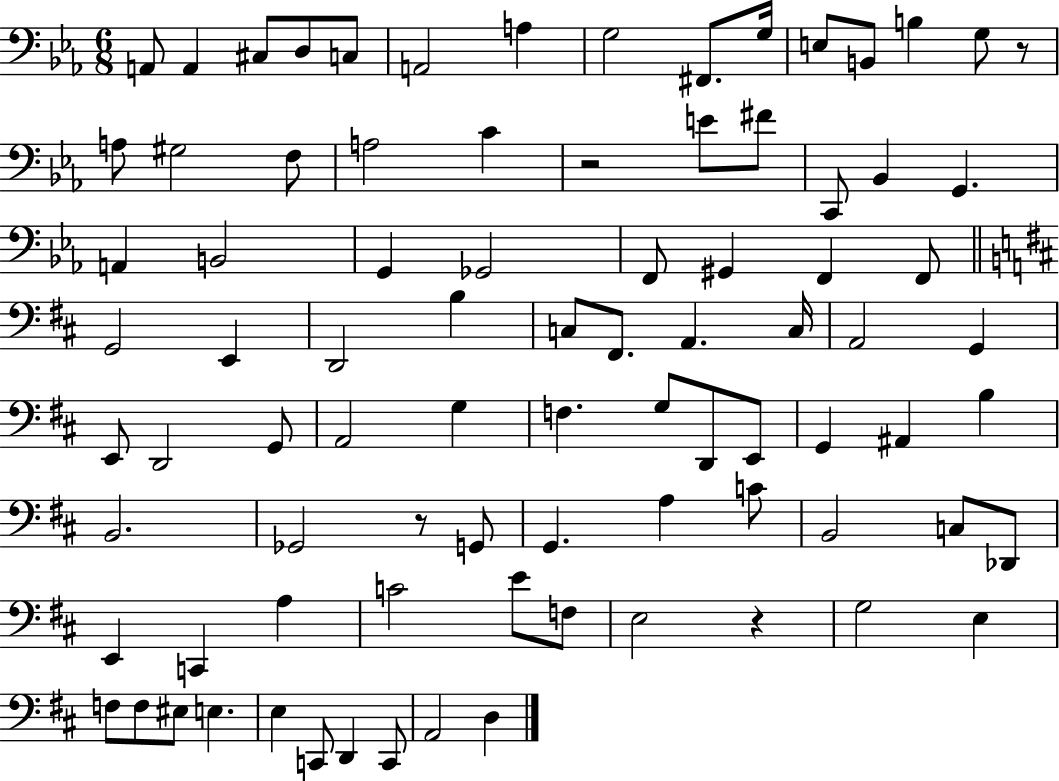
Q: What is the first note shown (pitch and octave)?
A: A2